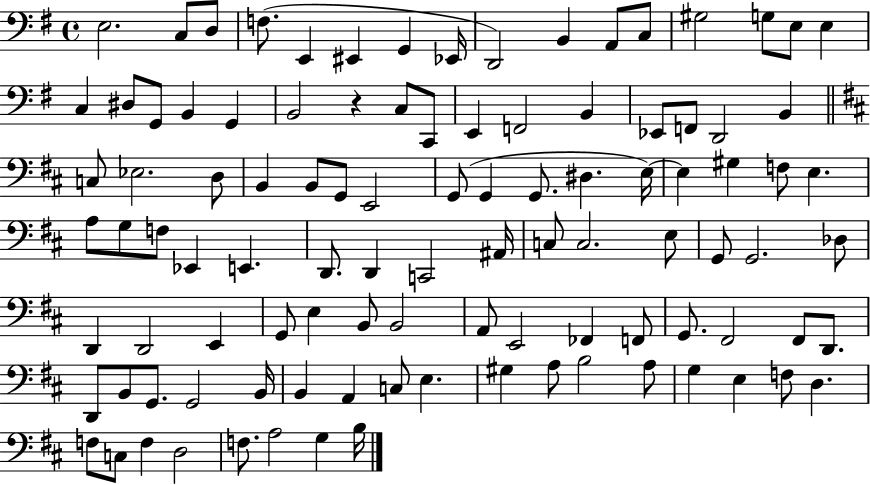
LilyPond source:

{
  \clef bass
  \time 4/4
  \defaultTimeSignature
  \key g \major
  e2. c8 d8 | f8.( e,4 eis,4 g,4 ees,16 | d,2) b,4 a,8 c8 | gis2 g8 e8 e4 | \break c4 dis8 g,8 b,4 g,4 | b,2 r4 c8 c,8 | e,4 f,2 b,4 | ees,8 f,8 d,2 b,4 | \break \bar "||" \break \key b \minor c8 ees2. d8 | b,4 b,8 g,8 e,2 | g,8( g,4 g,8. dis4. e16~) | e4 gis4 f8 e4. | \break a8 g8 f8 ees,4 e,4. | d,8. d,4 c,2 ais,16 | c8 c2. e8 | g,8 g,2. des8 | \break d,4 d,2 e,4 | g,8 e4 b,8 b,2 | a,8 e,2 fes,4 f,8 | g,8. fis,2 fis,8 d,8. | \break d,8 b,8 g,8. g,2 b,16 | b,4 a,4 c8 e4. | gis4 a8 b2 a8 | g4 e4 f8 d4. | \break f8 c8 f4 d2 | f8. a2 g4 b16 | \bar "|."
}